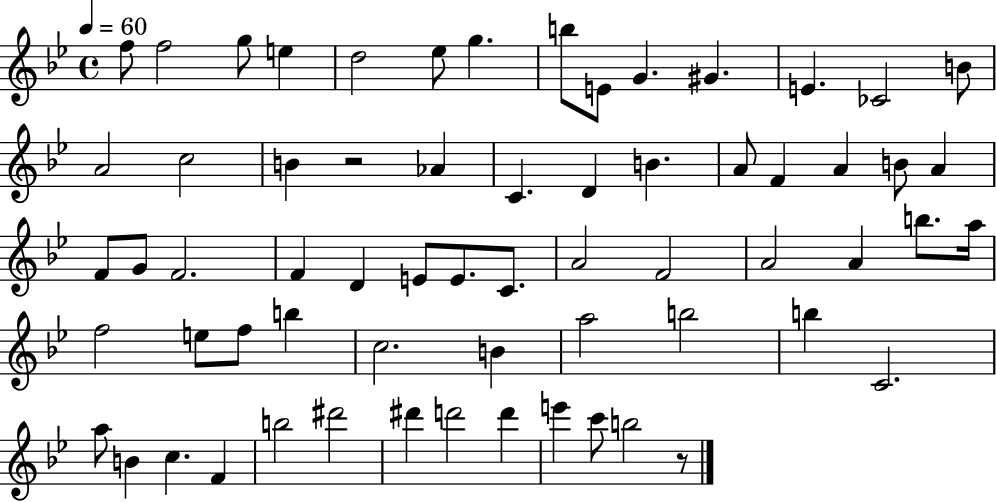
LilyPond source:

{
  \clef treble
  \time 4/4
  \defaultTimeSignature
  \key bes \major
  \tempo 4 = 60
  f''8 f''2 g''8 e''4 | d''2 ees''8 g''4. | b''8 e'8 g'4. gis'4. | e'4. ces'2 b'8 | \break a'2 c''2 | b'4 r2 aes'4 | c'4. d'4 b'4. | a'8 f'4 a'4 b'8 a'4 | \break f'8 g'8 f'2. | f'4 d'4 e'8 e'8. c'8. | a'2 f'2 | a'2 a'4 b''8. a''16 | \break f''2 e''8 f''8 b''4 | c''2. b'4 | a''2 b''2 | b''4 c'2. | \break a''8 b'4 c''4. f'4 | b''2 dis'''2 | dis'''4 d'''2 d'''4 | e'''4 c'''8 b''2 r8 | \break \bar "|."
}